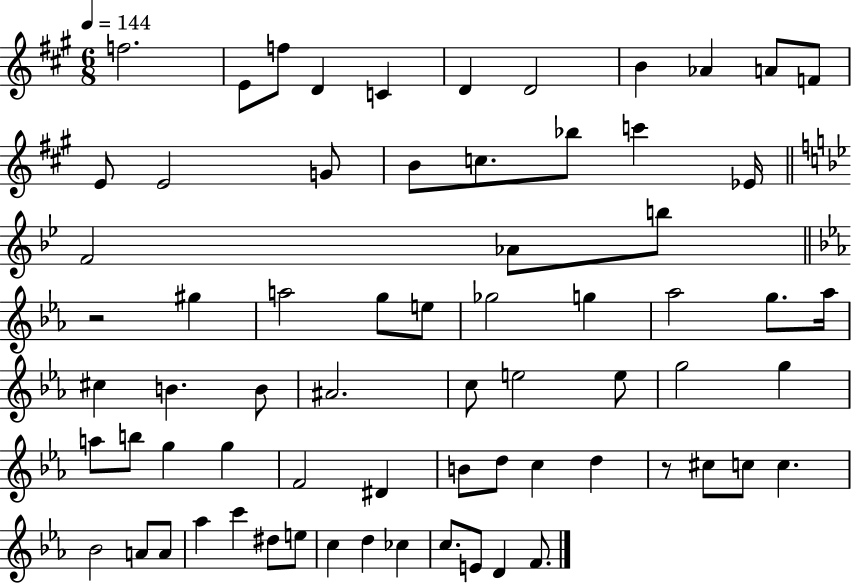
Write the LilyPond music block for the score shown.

{
  \clef treble
  \numericTimeSignature
  \time 6/8
  \key a \major
  \tempo 4 = 144
  f''2. | e'8 f''8 d'4 c'4 | d'4 d'2 | b'4 aes'4 a'8 f'8 | \break e'8 e'2 g'8 | b'8 c''8. bes''8 c'''4 ees'16 | \bar "||" \break \key bes \major f'2 aes'8 b''8 | \bar "||" \break \key ees \major r2 gis''4 | a''2 g''8 e''8 | ges''2 g''4 | aes''2 g''8. aes''16 | \break cis''4 b'4. b'8 | ais'2. | c''8 e''2 e''8 | g''2 g''4 | \break a''8 b''8 g''4 g''4 | f'2 dis'4 | b'8 d''8 c''4 d''4 | r8 cis''8 c''8 c''4. | \break bes'2 a'8 a'8 | aes''4 c'''4 dis''8 e''8 | c''4 d''4 ces''4 | c''8. e'8 d'4 f'8. | \break \bar "|."
}